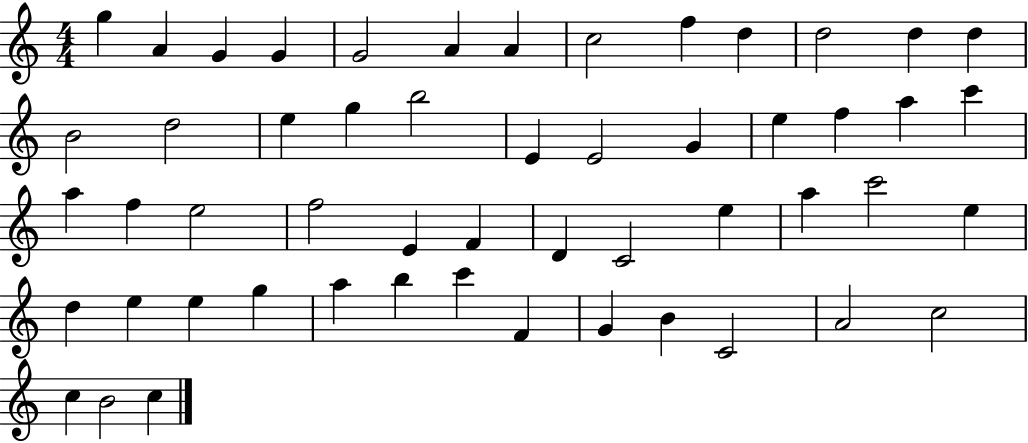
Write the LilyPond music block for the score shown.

{
  \clef treble
  \numericTimeSignature
  \time 4/4
  \key c \major
  g''4 a'4 g'4 g'4 | g'2 a'4 a'4 | c''2 f''4 d''4 | d''2 d''4 d''4 | \break b'2 d''2 | e''4 g''4 b''2 | e'4 e'2 g'4 | e''4 f''4 a''4 c'''4 | \break a''4 f''4 e''2 | f''2 e'4 f'4 | d'4 c'2 e''4 | a''4 c'''2 e''4 | \break d''4 e''4 e''4 g''4 | a''4 b''4 c'''4 f'4 | g'4 b'4 c'2 | a'2 c''2 | \break c''4 b'2 c''4 | \bar "|."
}